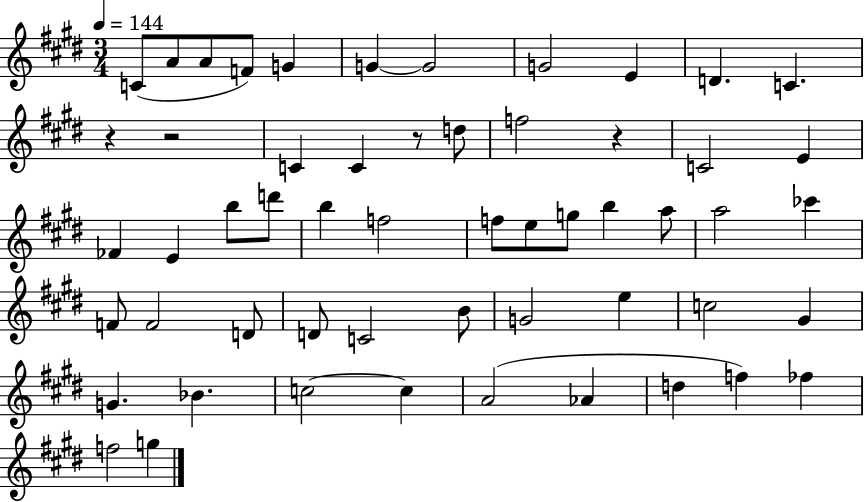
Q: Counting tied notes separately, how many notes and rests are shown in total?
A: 55